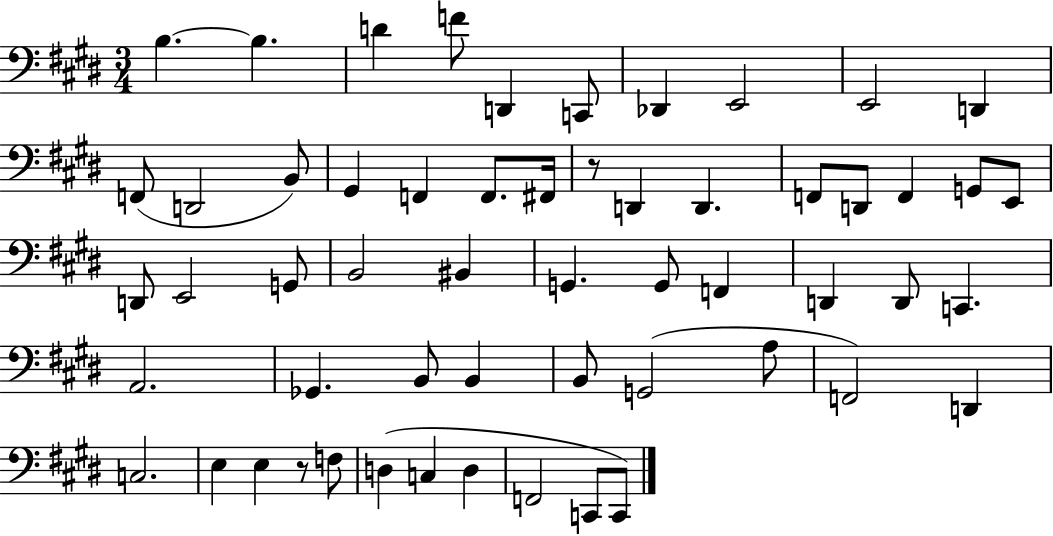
X:1
T:
M:3/4
L:1/8
K:E clef=bass
B,3- B,3 | =D2 =F =D,,2 =C,, | _D,,2 E,,4 | E,,4 =D,,2 |
(=F,, =D,,4 B,,) | G,,2 =F,,2 =F,,3/2 ^F,,/2 | z =D,,2 =D,,3 | =F,, =D,, =F,,2 =G,, E,, |
=D,, E,,4 =G,, | B,,4 ^B,,2 | =G,,3 =G,, =F,,2 | =D,,2 =D,, =C,,3 |
A,,6 | _G,,3 B,, B,,2 | B,, (=G,,4 A, | =F,,4) =D,,2 |
=C,6 | E,2 E,2 z =F, | (=D,2 =C,2 =D,2 | =F,,4 =C,, =C,,) |]